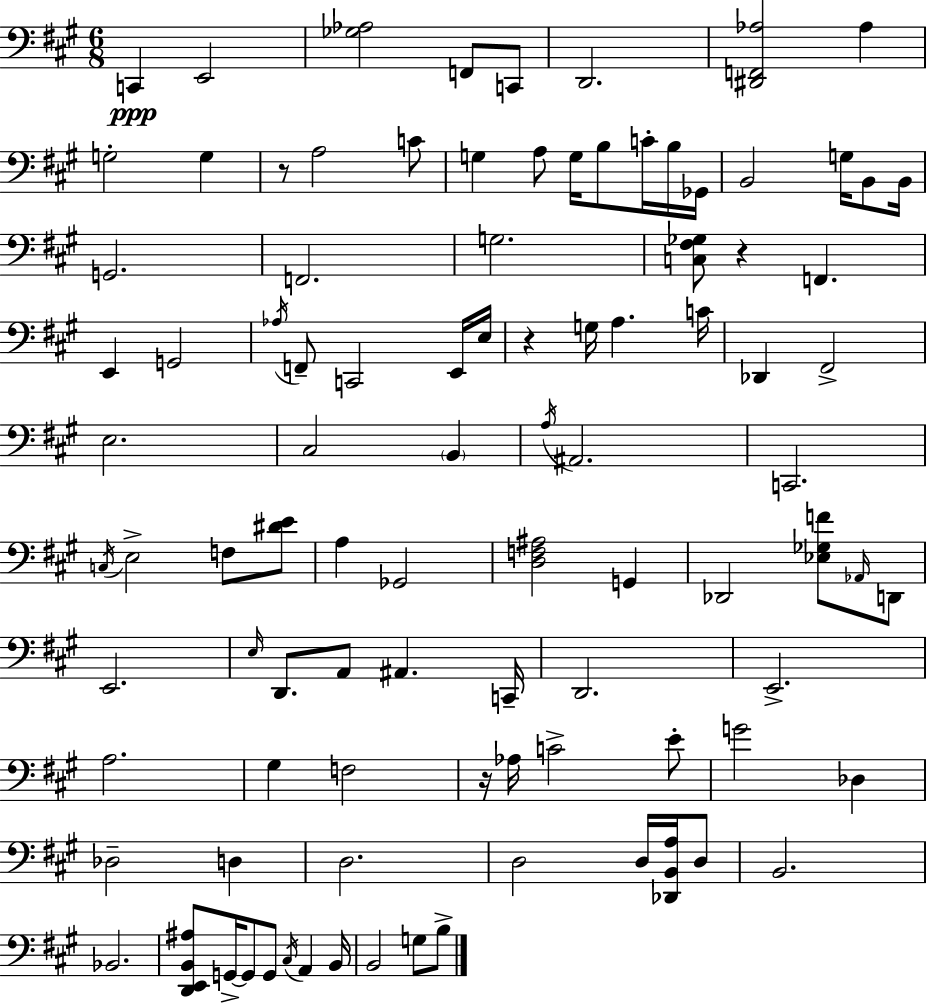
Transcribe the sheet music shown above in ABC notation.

X:1
T:
M:6/8
L:1/8
K:A clef=bass
!ppp!=C,,2 E,,4 | [_G,_A,]4 =F,, =C,, | D,,6 | [^D,,=F,,_A,]4 _A,2 |
.=G,4 =G,2 | z A,4 =C | =G,2 A, =G,/2 B, .=C/2 B,/2 _G,,/2 | B,,4 =G,/2 B,, B,,/2 |
=G,,6 | =F,,6 | =G,6 | [=C,F,_G,] z2 =F,,3 |
E,,2 =G,,4 | {/_A,/2} !tenuto!=F,, =C,,4 E,,/2 E,/2 | z2 =G,/2 A,3 =C/2 | _D,,2 !accent!F,,4 |
E,6 | C,4 B,,2 | {/A,/2} ^A,,6 | =C,,6 |
{/=C,/2} !accent!E,4 =F, [^DE] | A,2 _G,,4 | [D,=F,^A,]4 =G,,2 | _D,,4 [_E,_G,=F] {_A,,/2} =D,, |
E,,6 | {E,/2} D,,3/2 A,, ^A,,3 !tenuto!=C,,/2 | D,,6 | !accent!E,,6 |
A,6 | G,2 =F,4 | z/2 _A,/2 !accent!=C4 .E | =G4 _D,2 |
!tenuto!_D,4 =D,2 | D,6 | D,4 D,/2 [_D,,B,,A,]/2 =D, | B,,6 |
_B,,6 | [D,,E,,B,,^A,] !accent!=G,,/2- =G,, =G,, {/C,/2} =A,,2 B,,/2 | B,,4 =G, !accent!B, |]